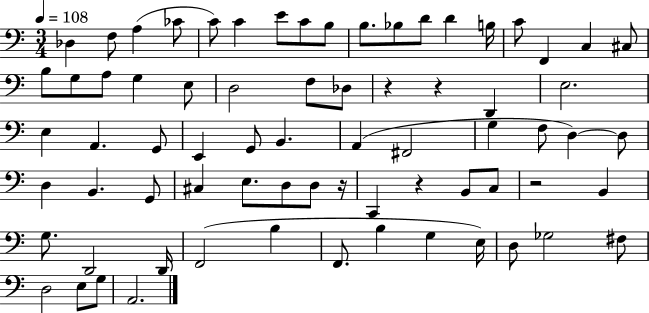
Db3/q F3/e A3/q Cb4/e C4/e C4/q E4/e C4/e B3/e B3/e. Bb3/e D4/e D4/q B3/s C4/e F2/q C3/q C#3/e B3/e G3/e A3/e G3/q E3/e D3/h F3/e Db3/e R/q R/q D2/q E3/h. E3/q A2/q. G2/e E2/q G2/e B2/q. A2/q F#2/h G3/q F3/e D3/q D3/e D3/q B2/q. G2/e C#3/q E3/e. D3/e D3/e R/s C2/q R/q B2/e C3/e R/h B2/q G3/e. D2/h D2/s F2/h B3/q F2/e. B3/q G3/q E3/s D3/e Gb3/h F#3/e D3/h E3/e G3/e A2/h.